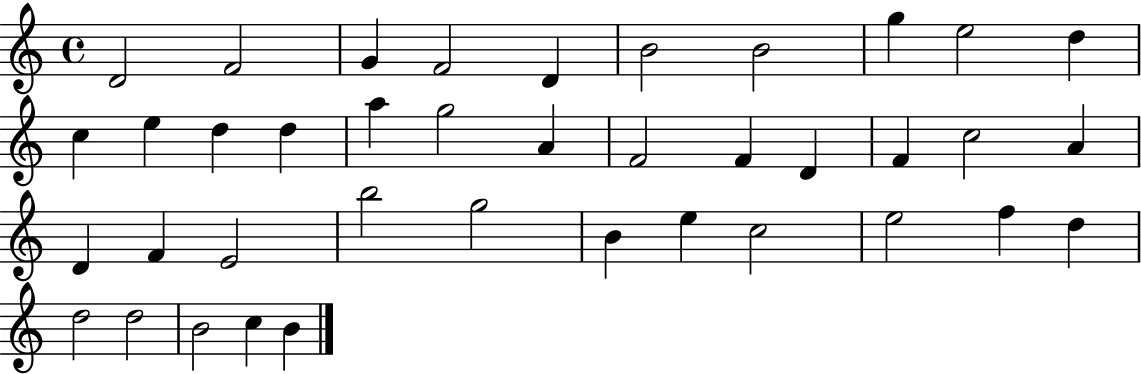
{
  \clef treble
  \time 4/4
  \defaultTimeSignature
  \key c \major
  d'2 f'2 | g'4 f'2 d'4 | b'2 b'2 | g''4 e''2 d''4 | \break c''4 e''4 d''4 d''4 | a''4 g''2 a'4 | f'2 f'4 d'4 | f'4 c''2 a'4 | \break d'4 f'4 e'2 | b''2 g''2 | b'4 e''4 c''2 | e''2 f''4 d''4 | \break d''2 d''2 | b'2 c''4 b'4 | \bar "|."
}